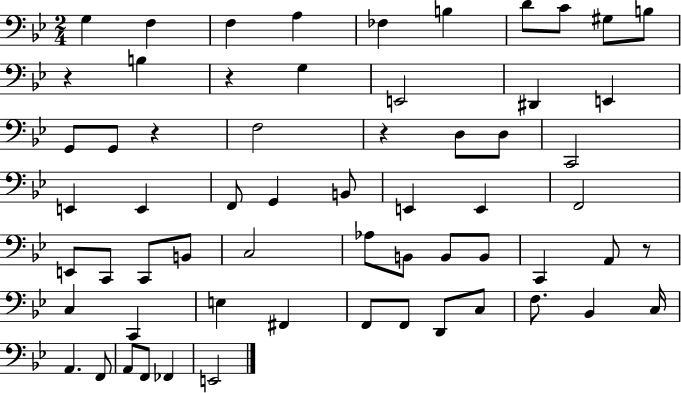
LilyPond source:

{
  \clef bass
  \numericTimeSignature
  \time 2/4
  \key bes \major
  g4 f4 | f4 a4 | fes4 b4 | d'8 c'8 gis8 b8 | \break r4 b4 | r4 g4 | e,2 | dis,4 e,4 | \break g,8 g,8 r4 | f2 | r4 d8 d8 | c,2 | \break e,4 e,4 | f,8 g,4 b,8 | e,4 e,4 | f,2 | \break e,8 c,8 c,8 b,8 | c2 | aes8 b,8 b,8 b,8 | c,4 a,8 r8 | \break c4 c,4 | e4 fis,4 | f,8 f,8 d,8 c8 | f8. bes,4 c16 | \break a,4. f,8 | a,8 f,8 fes,4 | e,2 | \bar "|."
}